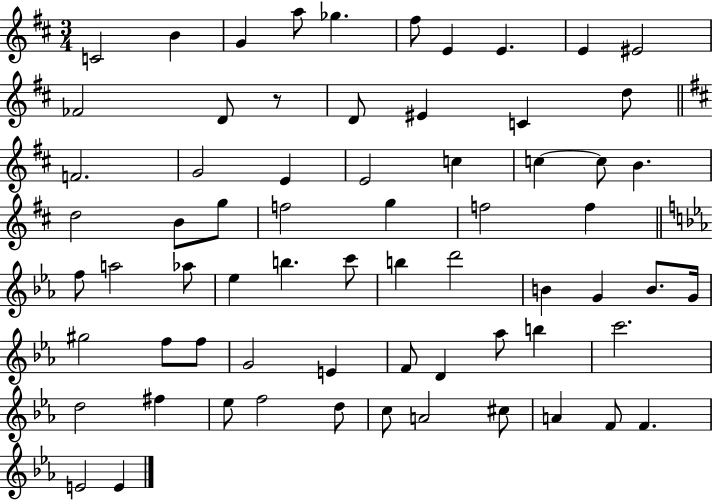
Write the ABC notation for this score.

X:1
T:
M:3/4
L:1/8
K:D
=C4 B2 | G2 a _g3 | f E2 E3 | E2 ^E4 |
_F4 D z | D ^E2 =C2 d ||
K:Bm
=F6 | G4 E2 | E4 =c2 | =c2- =c B3 |
d4 B g | =f4 g2 | =f4 =f2 ||
K:Eb
f =a4 _a | e2 =b3 c' | =b2 d'4 | =B2 G2 =B3/2 G/2 |
^g4 f f | G4 =E2 | F D2 a =b2 | c'6 |
d4 ^f2 | e f4 d | c =A4 ^c | =A2 F F3 |
=E4 =E2 |]